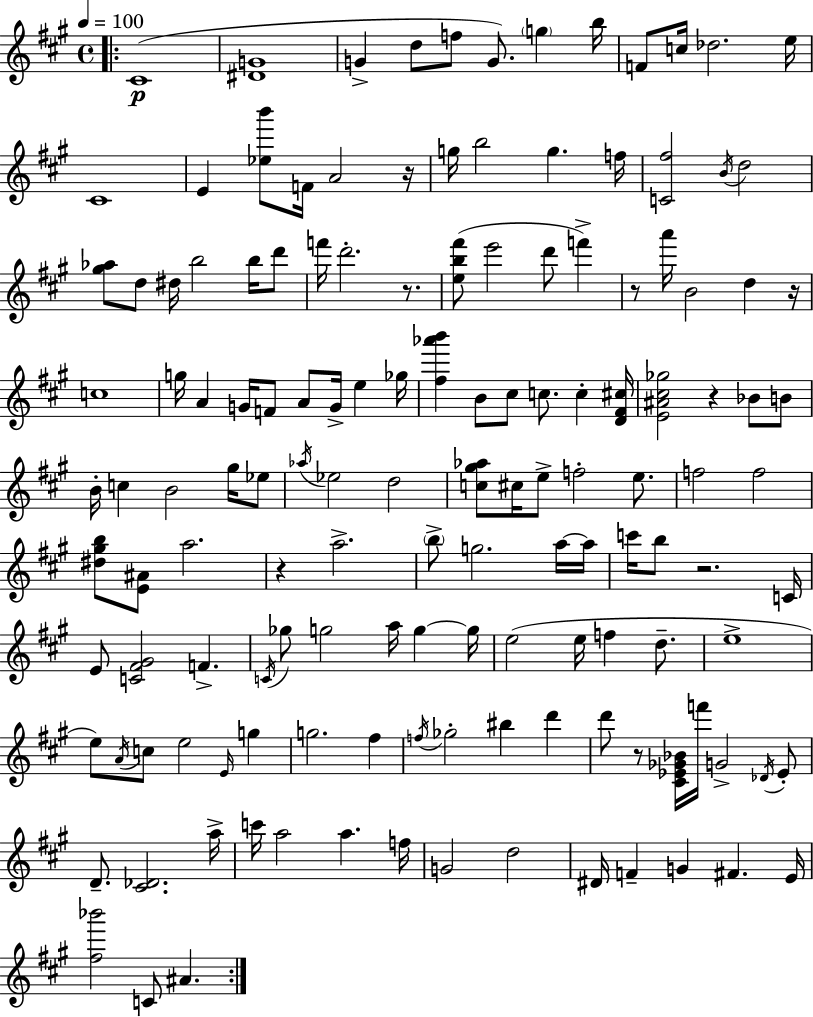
C#4/w [D#4,G4]/w G4/q D5/e F5/e G4/e. G5/q B5/s F4/e C5/s Db5/h. E5/s C#4/w E4/q [Eb5,B6]/e F4/s A4/h R/s G5/s B5/h G5/q. F5/s [C4,F#5]/h {B4/s} D5/h [G#5,Ab5]/e D5/e D#5/s B5/h B5/s D6/e F6/s D6/h. R/e. [E5,B5,F#6]/e E6/h D6/e F6/q R/e A6/s B4/h D5/q R/s C5/w G5/s A4/q G4/s F4/e A4/e G4/s E5/q Gb5/s [F#5,Ab6,B6]/q B4/e C#5/e C5/e. C5/q [D4,F#4,C#5]/s [E4,A#4,C#5,Gb5]/h R/q Bb4/e B4/e B4/s C5/q B4/h G#5/s Eb5/e {Ab5/s} Eb5/h D5/h [C5,G#5,Ab5]/e C#5/s E5/e F5/h E5/e. F5/h F5/h [D#5,G#5,B5]/e [E4,A#4]/e A5/h. R/q A5/h. B5/e G5/h. A5/s A5/s C6/s B5/e R/h. C4/s E4/e [C4,F#4,G#4]/h F4/q. {C4/s} Gb5/e G5/h A5/s G5/q G5/s E5/h E5/s F5/q D5/e. E5/w E5/e {A4/s} C5/e E5/h {E4/s} G5/q G5/h. F#5/q {F5/s} Gb5/h B#5/q D6/q D6/e R/e [C#4,Eb4,Gb4,Bb4]/s F6/s G4/h {Db4/s} Eb4/e D4/e. [C#4,Db4]/h. A5/s C6/s A5/h A5/q. F5/s G4/h D5/h D#4/s F4/q G4/q F#4/q. E4/s [F#5,Bb6]/h C4/e A#4/q.